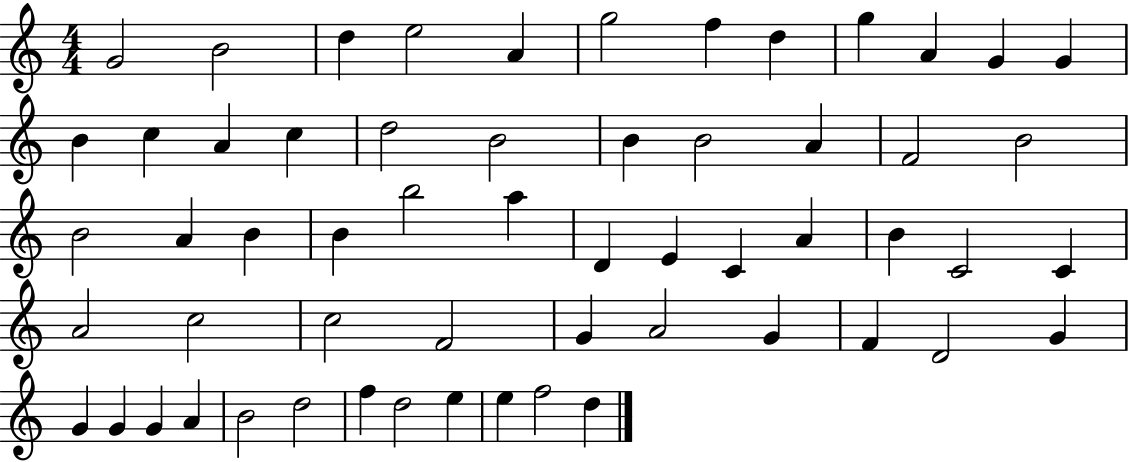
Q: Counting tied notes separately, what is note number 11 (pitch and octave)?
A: G4